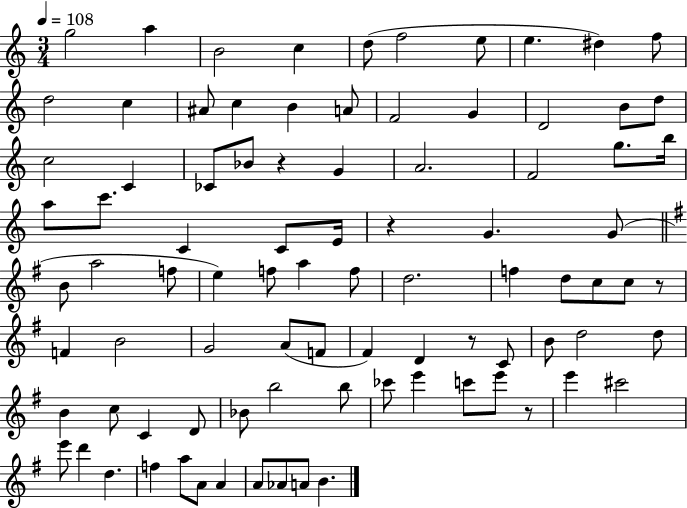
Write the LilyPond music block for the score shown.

{
  \clef treble
  \numericTimeSignature
  \time 3/4
  \key c \major
  \tempo 4 = 108
  g''2 a''4 | b'2 c''4 | d''8( f''2 e''8 | e''4. dis''4) f''8 | \break d''2 c''4 | ais'8 c''4 b'4 a'8 | f'2 g'4 | d'2 b'8 d''8 | \break c''2 c'4 | ces'8 bes'8 r4 g'4 | a'2. | f'2 g''8. b''16 | \break a''8 c'''8. c'4 c'8 e'16 | r4 g'4. g'8( | \bar "||" \break \key g \major b'8 a''2 f''8 | e''4) f''8 a''4 f''8 | d''2. | f''4 d''8 c''8 c''8 r8 | \break f'4 b'2 | g'2 a'8( f'8 | fis'4) d'4 r8 c'8 | b'8 d''2 d''8 | \break b'4 c''8 c'4 d'8 | bes'8 b''2 b''8 | ces'''8 e'''4 c'''8 e'''8 r8 | e'''4 cis'''2 | \break e'''8 d'''4 d''4. | f''4 a''8 a'8 a'4 | a'8 aes'8 a'8 b'4. | \bar "|."
}